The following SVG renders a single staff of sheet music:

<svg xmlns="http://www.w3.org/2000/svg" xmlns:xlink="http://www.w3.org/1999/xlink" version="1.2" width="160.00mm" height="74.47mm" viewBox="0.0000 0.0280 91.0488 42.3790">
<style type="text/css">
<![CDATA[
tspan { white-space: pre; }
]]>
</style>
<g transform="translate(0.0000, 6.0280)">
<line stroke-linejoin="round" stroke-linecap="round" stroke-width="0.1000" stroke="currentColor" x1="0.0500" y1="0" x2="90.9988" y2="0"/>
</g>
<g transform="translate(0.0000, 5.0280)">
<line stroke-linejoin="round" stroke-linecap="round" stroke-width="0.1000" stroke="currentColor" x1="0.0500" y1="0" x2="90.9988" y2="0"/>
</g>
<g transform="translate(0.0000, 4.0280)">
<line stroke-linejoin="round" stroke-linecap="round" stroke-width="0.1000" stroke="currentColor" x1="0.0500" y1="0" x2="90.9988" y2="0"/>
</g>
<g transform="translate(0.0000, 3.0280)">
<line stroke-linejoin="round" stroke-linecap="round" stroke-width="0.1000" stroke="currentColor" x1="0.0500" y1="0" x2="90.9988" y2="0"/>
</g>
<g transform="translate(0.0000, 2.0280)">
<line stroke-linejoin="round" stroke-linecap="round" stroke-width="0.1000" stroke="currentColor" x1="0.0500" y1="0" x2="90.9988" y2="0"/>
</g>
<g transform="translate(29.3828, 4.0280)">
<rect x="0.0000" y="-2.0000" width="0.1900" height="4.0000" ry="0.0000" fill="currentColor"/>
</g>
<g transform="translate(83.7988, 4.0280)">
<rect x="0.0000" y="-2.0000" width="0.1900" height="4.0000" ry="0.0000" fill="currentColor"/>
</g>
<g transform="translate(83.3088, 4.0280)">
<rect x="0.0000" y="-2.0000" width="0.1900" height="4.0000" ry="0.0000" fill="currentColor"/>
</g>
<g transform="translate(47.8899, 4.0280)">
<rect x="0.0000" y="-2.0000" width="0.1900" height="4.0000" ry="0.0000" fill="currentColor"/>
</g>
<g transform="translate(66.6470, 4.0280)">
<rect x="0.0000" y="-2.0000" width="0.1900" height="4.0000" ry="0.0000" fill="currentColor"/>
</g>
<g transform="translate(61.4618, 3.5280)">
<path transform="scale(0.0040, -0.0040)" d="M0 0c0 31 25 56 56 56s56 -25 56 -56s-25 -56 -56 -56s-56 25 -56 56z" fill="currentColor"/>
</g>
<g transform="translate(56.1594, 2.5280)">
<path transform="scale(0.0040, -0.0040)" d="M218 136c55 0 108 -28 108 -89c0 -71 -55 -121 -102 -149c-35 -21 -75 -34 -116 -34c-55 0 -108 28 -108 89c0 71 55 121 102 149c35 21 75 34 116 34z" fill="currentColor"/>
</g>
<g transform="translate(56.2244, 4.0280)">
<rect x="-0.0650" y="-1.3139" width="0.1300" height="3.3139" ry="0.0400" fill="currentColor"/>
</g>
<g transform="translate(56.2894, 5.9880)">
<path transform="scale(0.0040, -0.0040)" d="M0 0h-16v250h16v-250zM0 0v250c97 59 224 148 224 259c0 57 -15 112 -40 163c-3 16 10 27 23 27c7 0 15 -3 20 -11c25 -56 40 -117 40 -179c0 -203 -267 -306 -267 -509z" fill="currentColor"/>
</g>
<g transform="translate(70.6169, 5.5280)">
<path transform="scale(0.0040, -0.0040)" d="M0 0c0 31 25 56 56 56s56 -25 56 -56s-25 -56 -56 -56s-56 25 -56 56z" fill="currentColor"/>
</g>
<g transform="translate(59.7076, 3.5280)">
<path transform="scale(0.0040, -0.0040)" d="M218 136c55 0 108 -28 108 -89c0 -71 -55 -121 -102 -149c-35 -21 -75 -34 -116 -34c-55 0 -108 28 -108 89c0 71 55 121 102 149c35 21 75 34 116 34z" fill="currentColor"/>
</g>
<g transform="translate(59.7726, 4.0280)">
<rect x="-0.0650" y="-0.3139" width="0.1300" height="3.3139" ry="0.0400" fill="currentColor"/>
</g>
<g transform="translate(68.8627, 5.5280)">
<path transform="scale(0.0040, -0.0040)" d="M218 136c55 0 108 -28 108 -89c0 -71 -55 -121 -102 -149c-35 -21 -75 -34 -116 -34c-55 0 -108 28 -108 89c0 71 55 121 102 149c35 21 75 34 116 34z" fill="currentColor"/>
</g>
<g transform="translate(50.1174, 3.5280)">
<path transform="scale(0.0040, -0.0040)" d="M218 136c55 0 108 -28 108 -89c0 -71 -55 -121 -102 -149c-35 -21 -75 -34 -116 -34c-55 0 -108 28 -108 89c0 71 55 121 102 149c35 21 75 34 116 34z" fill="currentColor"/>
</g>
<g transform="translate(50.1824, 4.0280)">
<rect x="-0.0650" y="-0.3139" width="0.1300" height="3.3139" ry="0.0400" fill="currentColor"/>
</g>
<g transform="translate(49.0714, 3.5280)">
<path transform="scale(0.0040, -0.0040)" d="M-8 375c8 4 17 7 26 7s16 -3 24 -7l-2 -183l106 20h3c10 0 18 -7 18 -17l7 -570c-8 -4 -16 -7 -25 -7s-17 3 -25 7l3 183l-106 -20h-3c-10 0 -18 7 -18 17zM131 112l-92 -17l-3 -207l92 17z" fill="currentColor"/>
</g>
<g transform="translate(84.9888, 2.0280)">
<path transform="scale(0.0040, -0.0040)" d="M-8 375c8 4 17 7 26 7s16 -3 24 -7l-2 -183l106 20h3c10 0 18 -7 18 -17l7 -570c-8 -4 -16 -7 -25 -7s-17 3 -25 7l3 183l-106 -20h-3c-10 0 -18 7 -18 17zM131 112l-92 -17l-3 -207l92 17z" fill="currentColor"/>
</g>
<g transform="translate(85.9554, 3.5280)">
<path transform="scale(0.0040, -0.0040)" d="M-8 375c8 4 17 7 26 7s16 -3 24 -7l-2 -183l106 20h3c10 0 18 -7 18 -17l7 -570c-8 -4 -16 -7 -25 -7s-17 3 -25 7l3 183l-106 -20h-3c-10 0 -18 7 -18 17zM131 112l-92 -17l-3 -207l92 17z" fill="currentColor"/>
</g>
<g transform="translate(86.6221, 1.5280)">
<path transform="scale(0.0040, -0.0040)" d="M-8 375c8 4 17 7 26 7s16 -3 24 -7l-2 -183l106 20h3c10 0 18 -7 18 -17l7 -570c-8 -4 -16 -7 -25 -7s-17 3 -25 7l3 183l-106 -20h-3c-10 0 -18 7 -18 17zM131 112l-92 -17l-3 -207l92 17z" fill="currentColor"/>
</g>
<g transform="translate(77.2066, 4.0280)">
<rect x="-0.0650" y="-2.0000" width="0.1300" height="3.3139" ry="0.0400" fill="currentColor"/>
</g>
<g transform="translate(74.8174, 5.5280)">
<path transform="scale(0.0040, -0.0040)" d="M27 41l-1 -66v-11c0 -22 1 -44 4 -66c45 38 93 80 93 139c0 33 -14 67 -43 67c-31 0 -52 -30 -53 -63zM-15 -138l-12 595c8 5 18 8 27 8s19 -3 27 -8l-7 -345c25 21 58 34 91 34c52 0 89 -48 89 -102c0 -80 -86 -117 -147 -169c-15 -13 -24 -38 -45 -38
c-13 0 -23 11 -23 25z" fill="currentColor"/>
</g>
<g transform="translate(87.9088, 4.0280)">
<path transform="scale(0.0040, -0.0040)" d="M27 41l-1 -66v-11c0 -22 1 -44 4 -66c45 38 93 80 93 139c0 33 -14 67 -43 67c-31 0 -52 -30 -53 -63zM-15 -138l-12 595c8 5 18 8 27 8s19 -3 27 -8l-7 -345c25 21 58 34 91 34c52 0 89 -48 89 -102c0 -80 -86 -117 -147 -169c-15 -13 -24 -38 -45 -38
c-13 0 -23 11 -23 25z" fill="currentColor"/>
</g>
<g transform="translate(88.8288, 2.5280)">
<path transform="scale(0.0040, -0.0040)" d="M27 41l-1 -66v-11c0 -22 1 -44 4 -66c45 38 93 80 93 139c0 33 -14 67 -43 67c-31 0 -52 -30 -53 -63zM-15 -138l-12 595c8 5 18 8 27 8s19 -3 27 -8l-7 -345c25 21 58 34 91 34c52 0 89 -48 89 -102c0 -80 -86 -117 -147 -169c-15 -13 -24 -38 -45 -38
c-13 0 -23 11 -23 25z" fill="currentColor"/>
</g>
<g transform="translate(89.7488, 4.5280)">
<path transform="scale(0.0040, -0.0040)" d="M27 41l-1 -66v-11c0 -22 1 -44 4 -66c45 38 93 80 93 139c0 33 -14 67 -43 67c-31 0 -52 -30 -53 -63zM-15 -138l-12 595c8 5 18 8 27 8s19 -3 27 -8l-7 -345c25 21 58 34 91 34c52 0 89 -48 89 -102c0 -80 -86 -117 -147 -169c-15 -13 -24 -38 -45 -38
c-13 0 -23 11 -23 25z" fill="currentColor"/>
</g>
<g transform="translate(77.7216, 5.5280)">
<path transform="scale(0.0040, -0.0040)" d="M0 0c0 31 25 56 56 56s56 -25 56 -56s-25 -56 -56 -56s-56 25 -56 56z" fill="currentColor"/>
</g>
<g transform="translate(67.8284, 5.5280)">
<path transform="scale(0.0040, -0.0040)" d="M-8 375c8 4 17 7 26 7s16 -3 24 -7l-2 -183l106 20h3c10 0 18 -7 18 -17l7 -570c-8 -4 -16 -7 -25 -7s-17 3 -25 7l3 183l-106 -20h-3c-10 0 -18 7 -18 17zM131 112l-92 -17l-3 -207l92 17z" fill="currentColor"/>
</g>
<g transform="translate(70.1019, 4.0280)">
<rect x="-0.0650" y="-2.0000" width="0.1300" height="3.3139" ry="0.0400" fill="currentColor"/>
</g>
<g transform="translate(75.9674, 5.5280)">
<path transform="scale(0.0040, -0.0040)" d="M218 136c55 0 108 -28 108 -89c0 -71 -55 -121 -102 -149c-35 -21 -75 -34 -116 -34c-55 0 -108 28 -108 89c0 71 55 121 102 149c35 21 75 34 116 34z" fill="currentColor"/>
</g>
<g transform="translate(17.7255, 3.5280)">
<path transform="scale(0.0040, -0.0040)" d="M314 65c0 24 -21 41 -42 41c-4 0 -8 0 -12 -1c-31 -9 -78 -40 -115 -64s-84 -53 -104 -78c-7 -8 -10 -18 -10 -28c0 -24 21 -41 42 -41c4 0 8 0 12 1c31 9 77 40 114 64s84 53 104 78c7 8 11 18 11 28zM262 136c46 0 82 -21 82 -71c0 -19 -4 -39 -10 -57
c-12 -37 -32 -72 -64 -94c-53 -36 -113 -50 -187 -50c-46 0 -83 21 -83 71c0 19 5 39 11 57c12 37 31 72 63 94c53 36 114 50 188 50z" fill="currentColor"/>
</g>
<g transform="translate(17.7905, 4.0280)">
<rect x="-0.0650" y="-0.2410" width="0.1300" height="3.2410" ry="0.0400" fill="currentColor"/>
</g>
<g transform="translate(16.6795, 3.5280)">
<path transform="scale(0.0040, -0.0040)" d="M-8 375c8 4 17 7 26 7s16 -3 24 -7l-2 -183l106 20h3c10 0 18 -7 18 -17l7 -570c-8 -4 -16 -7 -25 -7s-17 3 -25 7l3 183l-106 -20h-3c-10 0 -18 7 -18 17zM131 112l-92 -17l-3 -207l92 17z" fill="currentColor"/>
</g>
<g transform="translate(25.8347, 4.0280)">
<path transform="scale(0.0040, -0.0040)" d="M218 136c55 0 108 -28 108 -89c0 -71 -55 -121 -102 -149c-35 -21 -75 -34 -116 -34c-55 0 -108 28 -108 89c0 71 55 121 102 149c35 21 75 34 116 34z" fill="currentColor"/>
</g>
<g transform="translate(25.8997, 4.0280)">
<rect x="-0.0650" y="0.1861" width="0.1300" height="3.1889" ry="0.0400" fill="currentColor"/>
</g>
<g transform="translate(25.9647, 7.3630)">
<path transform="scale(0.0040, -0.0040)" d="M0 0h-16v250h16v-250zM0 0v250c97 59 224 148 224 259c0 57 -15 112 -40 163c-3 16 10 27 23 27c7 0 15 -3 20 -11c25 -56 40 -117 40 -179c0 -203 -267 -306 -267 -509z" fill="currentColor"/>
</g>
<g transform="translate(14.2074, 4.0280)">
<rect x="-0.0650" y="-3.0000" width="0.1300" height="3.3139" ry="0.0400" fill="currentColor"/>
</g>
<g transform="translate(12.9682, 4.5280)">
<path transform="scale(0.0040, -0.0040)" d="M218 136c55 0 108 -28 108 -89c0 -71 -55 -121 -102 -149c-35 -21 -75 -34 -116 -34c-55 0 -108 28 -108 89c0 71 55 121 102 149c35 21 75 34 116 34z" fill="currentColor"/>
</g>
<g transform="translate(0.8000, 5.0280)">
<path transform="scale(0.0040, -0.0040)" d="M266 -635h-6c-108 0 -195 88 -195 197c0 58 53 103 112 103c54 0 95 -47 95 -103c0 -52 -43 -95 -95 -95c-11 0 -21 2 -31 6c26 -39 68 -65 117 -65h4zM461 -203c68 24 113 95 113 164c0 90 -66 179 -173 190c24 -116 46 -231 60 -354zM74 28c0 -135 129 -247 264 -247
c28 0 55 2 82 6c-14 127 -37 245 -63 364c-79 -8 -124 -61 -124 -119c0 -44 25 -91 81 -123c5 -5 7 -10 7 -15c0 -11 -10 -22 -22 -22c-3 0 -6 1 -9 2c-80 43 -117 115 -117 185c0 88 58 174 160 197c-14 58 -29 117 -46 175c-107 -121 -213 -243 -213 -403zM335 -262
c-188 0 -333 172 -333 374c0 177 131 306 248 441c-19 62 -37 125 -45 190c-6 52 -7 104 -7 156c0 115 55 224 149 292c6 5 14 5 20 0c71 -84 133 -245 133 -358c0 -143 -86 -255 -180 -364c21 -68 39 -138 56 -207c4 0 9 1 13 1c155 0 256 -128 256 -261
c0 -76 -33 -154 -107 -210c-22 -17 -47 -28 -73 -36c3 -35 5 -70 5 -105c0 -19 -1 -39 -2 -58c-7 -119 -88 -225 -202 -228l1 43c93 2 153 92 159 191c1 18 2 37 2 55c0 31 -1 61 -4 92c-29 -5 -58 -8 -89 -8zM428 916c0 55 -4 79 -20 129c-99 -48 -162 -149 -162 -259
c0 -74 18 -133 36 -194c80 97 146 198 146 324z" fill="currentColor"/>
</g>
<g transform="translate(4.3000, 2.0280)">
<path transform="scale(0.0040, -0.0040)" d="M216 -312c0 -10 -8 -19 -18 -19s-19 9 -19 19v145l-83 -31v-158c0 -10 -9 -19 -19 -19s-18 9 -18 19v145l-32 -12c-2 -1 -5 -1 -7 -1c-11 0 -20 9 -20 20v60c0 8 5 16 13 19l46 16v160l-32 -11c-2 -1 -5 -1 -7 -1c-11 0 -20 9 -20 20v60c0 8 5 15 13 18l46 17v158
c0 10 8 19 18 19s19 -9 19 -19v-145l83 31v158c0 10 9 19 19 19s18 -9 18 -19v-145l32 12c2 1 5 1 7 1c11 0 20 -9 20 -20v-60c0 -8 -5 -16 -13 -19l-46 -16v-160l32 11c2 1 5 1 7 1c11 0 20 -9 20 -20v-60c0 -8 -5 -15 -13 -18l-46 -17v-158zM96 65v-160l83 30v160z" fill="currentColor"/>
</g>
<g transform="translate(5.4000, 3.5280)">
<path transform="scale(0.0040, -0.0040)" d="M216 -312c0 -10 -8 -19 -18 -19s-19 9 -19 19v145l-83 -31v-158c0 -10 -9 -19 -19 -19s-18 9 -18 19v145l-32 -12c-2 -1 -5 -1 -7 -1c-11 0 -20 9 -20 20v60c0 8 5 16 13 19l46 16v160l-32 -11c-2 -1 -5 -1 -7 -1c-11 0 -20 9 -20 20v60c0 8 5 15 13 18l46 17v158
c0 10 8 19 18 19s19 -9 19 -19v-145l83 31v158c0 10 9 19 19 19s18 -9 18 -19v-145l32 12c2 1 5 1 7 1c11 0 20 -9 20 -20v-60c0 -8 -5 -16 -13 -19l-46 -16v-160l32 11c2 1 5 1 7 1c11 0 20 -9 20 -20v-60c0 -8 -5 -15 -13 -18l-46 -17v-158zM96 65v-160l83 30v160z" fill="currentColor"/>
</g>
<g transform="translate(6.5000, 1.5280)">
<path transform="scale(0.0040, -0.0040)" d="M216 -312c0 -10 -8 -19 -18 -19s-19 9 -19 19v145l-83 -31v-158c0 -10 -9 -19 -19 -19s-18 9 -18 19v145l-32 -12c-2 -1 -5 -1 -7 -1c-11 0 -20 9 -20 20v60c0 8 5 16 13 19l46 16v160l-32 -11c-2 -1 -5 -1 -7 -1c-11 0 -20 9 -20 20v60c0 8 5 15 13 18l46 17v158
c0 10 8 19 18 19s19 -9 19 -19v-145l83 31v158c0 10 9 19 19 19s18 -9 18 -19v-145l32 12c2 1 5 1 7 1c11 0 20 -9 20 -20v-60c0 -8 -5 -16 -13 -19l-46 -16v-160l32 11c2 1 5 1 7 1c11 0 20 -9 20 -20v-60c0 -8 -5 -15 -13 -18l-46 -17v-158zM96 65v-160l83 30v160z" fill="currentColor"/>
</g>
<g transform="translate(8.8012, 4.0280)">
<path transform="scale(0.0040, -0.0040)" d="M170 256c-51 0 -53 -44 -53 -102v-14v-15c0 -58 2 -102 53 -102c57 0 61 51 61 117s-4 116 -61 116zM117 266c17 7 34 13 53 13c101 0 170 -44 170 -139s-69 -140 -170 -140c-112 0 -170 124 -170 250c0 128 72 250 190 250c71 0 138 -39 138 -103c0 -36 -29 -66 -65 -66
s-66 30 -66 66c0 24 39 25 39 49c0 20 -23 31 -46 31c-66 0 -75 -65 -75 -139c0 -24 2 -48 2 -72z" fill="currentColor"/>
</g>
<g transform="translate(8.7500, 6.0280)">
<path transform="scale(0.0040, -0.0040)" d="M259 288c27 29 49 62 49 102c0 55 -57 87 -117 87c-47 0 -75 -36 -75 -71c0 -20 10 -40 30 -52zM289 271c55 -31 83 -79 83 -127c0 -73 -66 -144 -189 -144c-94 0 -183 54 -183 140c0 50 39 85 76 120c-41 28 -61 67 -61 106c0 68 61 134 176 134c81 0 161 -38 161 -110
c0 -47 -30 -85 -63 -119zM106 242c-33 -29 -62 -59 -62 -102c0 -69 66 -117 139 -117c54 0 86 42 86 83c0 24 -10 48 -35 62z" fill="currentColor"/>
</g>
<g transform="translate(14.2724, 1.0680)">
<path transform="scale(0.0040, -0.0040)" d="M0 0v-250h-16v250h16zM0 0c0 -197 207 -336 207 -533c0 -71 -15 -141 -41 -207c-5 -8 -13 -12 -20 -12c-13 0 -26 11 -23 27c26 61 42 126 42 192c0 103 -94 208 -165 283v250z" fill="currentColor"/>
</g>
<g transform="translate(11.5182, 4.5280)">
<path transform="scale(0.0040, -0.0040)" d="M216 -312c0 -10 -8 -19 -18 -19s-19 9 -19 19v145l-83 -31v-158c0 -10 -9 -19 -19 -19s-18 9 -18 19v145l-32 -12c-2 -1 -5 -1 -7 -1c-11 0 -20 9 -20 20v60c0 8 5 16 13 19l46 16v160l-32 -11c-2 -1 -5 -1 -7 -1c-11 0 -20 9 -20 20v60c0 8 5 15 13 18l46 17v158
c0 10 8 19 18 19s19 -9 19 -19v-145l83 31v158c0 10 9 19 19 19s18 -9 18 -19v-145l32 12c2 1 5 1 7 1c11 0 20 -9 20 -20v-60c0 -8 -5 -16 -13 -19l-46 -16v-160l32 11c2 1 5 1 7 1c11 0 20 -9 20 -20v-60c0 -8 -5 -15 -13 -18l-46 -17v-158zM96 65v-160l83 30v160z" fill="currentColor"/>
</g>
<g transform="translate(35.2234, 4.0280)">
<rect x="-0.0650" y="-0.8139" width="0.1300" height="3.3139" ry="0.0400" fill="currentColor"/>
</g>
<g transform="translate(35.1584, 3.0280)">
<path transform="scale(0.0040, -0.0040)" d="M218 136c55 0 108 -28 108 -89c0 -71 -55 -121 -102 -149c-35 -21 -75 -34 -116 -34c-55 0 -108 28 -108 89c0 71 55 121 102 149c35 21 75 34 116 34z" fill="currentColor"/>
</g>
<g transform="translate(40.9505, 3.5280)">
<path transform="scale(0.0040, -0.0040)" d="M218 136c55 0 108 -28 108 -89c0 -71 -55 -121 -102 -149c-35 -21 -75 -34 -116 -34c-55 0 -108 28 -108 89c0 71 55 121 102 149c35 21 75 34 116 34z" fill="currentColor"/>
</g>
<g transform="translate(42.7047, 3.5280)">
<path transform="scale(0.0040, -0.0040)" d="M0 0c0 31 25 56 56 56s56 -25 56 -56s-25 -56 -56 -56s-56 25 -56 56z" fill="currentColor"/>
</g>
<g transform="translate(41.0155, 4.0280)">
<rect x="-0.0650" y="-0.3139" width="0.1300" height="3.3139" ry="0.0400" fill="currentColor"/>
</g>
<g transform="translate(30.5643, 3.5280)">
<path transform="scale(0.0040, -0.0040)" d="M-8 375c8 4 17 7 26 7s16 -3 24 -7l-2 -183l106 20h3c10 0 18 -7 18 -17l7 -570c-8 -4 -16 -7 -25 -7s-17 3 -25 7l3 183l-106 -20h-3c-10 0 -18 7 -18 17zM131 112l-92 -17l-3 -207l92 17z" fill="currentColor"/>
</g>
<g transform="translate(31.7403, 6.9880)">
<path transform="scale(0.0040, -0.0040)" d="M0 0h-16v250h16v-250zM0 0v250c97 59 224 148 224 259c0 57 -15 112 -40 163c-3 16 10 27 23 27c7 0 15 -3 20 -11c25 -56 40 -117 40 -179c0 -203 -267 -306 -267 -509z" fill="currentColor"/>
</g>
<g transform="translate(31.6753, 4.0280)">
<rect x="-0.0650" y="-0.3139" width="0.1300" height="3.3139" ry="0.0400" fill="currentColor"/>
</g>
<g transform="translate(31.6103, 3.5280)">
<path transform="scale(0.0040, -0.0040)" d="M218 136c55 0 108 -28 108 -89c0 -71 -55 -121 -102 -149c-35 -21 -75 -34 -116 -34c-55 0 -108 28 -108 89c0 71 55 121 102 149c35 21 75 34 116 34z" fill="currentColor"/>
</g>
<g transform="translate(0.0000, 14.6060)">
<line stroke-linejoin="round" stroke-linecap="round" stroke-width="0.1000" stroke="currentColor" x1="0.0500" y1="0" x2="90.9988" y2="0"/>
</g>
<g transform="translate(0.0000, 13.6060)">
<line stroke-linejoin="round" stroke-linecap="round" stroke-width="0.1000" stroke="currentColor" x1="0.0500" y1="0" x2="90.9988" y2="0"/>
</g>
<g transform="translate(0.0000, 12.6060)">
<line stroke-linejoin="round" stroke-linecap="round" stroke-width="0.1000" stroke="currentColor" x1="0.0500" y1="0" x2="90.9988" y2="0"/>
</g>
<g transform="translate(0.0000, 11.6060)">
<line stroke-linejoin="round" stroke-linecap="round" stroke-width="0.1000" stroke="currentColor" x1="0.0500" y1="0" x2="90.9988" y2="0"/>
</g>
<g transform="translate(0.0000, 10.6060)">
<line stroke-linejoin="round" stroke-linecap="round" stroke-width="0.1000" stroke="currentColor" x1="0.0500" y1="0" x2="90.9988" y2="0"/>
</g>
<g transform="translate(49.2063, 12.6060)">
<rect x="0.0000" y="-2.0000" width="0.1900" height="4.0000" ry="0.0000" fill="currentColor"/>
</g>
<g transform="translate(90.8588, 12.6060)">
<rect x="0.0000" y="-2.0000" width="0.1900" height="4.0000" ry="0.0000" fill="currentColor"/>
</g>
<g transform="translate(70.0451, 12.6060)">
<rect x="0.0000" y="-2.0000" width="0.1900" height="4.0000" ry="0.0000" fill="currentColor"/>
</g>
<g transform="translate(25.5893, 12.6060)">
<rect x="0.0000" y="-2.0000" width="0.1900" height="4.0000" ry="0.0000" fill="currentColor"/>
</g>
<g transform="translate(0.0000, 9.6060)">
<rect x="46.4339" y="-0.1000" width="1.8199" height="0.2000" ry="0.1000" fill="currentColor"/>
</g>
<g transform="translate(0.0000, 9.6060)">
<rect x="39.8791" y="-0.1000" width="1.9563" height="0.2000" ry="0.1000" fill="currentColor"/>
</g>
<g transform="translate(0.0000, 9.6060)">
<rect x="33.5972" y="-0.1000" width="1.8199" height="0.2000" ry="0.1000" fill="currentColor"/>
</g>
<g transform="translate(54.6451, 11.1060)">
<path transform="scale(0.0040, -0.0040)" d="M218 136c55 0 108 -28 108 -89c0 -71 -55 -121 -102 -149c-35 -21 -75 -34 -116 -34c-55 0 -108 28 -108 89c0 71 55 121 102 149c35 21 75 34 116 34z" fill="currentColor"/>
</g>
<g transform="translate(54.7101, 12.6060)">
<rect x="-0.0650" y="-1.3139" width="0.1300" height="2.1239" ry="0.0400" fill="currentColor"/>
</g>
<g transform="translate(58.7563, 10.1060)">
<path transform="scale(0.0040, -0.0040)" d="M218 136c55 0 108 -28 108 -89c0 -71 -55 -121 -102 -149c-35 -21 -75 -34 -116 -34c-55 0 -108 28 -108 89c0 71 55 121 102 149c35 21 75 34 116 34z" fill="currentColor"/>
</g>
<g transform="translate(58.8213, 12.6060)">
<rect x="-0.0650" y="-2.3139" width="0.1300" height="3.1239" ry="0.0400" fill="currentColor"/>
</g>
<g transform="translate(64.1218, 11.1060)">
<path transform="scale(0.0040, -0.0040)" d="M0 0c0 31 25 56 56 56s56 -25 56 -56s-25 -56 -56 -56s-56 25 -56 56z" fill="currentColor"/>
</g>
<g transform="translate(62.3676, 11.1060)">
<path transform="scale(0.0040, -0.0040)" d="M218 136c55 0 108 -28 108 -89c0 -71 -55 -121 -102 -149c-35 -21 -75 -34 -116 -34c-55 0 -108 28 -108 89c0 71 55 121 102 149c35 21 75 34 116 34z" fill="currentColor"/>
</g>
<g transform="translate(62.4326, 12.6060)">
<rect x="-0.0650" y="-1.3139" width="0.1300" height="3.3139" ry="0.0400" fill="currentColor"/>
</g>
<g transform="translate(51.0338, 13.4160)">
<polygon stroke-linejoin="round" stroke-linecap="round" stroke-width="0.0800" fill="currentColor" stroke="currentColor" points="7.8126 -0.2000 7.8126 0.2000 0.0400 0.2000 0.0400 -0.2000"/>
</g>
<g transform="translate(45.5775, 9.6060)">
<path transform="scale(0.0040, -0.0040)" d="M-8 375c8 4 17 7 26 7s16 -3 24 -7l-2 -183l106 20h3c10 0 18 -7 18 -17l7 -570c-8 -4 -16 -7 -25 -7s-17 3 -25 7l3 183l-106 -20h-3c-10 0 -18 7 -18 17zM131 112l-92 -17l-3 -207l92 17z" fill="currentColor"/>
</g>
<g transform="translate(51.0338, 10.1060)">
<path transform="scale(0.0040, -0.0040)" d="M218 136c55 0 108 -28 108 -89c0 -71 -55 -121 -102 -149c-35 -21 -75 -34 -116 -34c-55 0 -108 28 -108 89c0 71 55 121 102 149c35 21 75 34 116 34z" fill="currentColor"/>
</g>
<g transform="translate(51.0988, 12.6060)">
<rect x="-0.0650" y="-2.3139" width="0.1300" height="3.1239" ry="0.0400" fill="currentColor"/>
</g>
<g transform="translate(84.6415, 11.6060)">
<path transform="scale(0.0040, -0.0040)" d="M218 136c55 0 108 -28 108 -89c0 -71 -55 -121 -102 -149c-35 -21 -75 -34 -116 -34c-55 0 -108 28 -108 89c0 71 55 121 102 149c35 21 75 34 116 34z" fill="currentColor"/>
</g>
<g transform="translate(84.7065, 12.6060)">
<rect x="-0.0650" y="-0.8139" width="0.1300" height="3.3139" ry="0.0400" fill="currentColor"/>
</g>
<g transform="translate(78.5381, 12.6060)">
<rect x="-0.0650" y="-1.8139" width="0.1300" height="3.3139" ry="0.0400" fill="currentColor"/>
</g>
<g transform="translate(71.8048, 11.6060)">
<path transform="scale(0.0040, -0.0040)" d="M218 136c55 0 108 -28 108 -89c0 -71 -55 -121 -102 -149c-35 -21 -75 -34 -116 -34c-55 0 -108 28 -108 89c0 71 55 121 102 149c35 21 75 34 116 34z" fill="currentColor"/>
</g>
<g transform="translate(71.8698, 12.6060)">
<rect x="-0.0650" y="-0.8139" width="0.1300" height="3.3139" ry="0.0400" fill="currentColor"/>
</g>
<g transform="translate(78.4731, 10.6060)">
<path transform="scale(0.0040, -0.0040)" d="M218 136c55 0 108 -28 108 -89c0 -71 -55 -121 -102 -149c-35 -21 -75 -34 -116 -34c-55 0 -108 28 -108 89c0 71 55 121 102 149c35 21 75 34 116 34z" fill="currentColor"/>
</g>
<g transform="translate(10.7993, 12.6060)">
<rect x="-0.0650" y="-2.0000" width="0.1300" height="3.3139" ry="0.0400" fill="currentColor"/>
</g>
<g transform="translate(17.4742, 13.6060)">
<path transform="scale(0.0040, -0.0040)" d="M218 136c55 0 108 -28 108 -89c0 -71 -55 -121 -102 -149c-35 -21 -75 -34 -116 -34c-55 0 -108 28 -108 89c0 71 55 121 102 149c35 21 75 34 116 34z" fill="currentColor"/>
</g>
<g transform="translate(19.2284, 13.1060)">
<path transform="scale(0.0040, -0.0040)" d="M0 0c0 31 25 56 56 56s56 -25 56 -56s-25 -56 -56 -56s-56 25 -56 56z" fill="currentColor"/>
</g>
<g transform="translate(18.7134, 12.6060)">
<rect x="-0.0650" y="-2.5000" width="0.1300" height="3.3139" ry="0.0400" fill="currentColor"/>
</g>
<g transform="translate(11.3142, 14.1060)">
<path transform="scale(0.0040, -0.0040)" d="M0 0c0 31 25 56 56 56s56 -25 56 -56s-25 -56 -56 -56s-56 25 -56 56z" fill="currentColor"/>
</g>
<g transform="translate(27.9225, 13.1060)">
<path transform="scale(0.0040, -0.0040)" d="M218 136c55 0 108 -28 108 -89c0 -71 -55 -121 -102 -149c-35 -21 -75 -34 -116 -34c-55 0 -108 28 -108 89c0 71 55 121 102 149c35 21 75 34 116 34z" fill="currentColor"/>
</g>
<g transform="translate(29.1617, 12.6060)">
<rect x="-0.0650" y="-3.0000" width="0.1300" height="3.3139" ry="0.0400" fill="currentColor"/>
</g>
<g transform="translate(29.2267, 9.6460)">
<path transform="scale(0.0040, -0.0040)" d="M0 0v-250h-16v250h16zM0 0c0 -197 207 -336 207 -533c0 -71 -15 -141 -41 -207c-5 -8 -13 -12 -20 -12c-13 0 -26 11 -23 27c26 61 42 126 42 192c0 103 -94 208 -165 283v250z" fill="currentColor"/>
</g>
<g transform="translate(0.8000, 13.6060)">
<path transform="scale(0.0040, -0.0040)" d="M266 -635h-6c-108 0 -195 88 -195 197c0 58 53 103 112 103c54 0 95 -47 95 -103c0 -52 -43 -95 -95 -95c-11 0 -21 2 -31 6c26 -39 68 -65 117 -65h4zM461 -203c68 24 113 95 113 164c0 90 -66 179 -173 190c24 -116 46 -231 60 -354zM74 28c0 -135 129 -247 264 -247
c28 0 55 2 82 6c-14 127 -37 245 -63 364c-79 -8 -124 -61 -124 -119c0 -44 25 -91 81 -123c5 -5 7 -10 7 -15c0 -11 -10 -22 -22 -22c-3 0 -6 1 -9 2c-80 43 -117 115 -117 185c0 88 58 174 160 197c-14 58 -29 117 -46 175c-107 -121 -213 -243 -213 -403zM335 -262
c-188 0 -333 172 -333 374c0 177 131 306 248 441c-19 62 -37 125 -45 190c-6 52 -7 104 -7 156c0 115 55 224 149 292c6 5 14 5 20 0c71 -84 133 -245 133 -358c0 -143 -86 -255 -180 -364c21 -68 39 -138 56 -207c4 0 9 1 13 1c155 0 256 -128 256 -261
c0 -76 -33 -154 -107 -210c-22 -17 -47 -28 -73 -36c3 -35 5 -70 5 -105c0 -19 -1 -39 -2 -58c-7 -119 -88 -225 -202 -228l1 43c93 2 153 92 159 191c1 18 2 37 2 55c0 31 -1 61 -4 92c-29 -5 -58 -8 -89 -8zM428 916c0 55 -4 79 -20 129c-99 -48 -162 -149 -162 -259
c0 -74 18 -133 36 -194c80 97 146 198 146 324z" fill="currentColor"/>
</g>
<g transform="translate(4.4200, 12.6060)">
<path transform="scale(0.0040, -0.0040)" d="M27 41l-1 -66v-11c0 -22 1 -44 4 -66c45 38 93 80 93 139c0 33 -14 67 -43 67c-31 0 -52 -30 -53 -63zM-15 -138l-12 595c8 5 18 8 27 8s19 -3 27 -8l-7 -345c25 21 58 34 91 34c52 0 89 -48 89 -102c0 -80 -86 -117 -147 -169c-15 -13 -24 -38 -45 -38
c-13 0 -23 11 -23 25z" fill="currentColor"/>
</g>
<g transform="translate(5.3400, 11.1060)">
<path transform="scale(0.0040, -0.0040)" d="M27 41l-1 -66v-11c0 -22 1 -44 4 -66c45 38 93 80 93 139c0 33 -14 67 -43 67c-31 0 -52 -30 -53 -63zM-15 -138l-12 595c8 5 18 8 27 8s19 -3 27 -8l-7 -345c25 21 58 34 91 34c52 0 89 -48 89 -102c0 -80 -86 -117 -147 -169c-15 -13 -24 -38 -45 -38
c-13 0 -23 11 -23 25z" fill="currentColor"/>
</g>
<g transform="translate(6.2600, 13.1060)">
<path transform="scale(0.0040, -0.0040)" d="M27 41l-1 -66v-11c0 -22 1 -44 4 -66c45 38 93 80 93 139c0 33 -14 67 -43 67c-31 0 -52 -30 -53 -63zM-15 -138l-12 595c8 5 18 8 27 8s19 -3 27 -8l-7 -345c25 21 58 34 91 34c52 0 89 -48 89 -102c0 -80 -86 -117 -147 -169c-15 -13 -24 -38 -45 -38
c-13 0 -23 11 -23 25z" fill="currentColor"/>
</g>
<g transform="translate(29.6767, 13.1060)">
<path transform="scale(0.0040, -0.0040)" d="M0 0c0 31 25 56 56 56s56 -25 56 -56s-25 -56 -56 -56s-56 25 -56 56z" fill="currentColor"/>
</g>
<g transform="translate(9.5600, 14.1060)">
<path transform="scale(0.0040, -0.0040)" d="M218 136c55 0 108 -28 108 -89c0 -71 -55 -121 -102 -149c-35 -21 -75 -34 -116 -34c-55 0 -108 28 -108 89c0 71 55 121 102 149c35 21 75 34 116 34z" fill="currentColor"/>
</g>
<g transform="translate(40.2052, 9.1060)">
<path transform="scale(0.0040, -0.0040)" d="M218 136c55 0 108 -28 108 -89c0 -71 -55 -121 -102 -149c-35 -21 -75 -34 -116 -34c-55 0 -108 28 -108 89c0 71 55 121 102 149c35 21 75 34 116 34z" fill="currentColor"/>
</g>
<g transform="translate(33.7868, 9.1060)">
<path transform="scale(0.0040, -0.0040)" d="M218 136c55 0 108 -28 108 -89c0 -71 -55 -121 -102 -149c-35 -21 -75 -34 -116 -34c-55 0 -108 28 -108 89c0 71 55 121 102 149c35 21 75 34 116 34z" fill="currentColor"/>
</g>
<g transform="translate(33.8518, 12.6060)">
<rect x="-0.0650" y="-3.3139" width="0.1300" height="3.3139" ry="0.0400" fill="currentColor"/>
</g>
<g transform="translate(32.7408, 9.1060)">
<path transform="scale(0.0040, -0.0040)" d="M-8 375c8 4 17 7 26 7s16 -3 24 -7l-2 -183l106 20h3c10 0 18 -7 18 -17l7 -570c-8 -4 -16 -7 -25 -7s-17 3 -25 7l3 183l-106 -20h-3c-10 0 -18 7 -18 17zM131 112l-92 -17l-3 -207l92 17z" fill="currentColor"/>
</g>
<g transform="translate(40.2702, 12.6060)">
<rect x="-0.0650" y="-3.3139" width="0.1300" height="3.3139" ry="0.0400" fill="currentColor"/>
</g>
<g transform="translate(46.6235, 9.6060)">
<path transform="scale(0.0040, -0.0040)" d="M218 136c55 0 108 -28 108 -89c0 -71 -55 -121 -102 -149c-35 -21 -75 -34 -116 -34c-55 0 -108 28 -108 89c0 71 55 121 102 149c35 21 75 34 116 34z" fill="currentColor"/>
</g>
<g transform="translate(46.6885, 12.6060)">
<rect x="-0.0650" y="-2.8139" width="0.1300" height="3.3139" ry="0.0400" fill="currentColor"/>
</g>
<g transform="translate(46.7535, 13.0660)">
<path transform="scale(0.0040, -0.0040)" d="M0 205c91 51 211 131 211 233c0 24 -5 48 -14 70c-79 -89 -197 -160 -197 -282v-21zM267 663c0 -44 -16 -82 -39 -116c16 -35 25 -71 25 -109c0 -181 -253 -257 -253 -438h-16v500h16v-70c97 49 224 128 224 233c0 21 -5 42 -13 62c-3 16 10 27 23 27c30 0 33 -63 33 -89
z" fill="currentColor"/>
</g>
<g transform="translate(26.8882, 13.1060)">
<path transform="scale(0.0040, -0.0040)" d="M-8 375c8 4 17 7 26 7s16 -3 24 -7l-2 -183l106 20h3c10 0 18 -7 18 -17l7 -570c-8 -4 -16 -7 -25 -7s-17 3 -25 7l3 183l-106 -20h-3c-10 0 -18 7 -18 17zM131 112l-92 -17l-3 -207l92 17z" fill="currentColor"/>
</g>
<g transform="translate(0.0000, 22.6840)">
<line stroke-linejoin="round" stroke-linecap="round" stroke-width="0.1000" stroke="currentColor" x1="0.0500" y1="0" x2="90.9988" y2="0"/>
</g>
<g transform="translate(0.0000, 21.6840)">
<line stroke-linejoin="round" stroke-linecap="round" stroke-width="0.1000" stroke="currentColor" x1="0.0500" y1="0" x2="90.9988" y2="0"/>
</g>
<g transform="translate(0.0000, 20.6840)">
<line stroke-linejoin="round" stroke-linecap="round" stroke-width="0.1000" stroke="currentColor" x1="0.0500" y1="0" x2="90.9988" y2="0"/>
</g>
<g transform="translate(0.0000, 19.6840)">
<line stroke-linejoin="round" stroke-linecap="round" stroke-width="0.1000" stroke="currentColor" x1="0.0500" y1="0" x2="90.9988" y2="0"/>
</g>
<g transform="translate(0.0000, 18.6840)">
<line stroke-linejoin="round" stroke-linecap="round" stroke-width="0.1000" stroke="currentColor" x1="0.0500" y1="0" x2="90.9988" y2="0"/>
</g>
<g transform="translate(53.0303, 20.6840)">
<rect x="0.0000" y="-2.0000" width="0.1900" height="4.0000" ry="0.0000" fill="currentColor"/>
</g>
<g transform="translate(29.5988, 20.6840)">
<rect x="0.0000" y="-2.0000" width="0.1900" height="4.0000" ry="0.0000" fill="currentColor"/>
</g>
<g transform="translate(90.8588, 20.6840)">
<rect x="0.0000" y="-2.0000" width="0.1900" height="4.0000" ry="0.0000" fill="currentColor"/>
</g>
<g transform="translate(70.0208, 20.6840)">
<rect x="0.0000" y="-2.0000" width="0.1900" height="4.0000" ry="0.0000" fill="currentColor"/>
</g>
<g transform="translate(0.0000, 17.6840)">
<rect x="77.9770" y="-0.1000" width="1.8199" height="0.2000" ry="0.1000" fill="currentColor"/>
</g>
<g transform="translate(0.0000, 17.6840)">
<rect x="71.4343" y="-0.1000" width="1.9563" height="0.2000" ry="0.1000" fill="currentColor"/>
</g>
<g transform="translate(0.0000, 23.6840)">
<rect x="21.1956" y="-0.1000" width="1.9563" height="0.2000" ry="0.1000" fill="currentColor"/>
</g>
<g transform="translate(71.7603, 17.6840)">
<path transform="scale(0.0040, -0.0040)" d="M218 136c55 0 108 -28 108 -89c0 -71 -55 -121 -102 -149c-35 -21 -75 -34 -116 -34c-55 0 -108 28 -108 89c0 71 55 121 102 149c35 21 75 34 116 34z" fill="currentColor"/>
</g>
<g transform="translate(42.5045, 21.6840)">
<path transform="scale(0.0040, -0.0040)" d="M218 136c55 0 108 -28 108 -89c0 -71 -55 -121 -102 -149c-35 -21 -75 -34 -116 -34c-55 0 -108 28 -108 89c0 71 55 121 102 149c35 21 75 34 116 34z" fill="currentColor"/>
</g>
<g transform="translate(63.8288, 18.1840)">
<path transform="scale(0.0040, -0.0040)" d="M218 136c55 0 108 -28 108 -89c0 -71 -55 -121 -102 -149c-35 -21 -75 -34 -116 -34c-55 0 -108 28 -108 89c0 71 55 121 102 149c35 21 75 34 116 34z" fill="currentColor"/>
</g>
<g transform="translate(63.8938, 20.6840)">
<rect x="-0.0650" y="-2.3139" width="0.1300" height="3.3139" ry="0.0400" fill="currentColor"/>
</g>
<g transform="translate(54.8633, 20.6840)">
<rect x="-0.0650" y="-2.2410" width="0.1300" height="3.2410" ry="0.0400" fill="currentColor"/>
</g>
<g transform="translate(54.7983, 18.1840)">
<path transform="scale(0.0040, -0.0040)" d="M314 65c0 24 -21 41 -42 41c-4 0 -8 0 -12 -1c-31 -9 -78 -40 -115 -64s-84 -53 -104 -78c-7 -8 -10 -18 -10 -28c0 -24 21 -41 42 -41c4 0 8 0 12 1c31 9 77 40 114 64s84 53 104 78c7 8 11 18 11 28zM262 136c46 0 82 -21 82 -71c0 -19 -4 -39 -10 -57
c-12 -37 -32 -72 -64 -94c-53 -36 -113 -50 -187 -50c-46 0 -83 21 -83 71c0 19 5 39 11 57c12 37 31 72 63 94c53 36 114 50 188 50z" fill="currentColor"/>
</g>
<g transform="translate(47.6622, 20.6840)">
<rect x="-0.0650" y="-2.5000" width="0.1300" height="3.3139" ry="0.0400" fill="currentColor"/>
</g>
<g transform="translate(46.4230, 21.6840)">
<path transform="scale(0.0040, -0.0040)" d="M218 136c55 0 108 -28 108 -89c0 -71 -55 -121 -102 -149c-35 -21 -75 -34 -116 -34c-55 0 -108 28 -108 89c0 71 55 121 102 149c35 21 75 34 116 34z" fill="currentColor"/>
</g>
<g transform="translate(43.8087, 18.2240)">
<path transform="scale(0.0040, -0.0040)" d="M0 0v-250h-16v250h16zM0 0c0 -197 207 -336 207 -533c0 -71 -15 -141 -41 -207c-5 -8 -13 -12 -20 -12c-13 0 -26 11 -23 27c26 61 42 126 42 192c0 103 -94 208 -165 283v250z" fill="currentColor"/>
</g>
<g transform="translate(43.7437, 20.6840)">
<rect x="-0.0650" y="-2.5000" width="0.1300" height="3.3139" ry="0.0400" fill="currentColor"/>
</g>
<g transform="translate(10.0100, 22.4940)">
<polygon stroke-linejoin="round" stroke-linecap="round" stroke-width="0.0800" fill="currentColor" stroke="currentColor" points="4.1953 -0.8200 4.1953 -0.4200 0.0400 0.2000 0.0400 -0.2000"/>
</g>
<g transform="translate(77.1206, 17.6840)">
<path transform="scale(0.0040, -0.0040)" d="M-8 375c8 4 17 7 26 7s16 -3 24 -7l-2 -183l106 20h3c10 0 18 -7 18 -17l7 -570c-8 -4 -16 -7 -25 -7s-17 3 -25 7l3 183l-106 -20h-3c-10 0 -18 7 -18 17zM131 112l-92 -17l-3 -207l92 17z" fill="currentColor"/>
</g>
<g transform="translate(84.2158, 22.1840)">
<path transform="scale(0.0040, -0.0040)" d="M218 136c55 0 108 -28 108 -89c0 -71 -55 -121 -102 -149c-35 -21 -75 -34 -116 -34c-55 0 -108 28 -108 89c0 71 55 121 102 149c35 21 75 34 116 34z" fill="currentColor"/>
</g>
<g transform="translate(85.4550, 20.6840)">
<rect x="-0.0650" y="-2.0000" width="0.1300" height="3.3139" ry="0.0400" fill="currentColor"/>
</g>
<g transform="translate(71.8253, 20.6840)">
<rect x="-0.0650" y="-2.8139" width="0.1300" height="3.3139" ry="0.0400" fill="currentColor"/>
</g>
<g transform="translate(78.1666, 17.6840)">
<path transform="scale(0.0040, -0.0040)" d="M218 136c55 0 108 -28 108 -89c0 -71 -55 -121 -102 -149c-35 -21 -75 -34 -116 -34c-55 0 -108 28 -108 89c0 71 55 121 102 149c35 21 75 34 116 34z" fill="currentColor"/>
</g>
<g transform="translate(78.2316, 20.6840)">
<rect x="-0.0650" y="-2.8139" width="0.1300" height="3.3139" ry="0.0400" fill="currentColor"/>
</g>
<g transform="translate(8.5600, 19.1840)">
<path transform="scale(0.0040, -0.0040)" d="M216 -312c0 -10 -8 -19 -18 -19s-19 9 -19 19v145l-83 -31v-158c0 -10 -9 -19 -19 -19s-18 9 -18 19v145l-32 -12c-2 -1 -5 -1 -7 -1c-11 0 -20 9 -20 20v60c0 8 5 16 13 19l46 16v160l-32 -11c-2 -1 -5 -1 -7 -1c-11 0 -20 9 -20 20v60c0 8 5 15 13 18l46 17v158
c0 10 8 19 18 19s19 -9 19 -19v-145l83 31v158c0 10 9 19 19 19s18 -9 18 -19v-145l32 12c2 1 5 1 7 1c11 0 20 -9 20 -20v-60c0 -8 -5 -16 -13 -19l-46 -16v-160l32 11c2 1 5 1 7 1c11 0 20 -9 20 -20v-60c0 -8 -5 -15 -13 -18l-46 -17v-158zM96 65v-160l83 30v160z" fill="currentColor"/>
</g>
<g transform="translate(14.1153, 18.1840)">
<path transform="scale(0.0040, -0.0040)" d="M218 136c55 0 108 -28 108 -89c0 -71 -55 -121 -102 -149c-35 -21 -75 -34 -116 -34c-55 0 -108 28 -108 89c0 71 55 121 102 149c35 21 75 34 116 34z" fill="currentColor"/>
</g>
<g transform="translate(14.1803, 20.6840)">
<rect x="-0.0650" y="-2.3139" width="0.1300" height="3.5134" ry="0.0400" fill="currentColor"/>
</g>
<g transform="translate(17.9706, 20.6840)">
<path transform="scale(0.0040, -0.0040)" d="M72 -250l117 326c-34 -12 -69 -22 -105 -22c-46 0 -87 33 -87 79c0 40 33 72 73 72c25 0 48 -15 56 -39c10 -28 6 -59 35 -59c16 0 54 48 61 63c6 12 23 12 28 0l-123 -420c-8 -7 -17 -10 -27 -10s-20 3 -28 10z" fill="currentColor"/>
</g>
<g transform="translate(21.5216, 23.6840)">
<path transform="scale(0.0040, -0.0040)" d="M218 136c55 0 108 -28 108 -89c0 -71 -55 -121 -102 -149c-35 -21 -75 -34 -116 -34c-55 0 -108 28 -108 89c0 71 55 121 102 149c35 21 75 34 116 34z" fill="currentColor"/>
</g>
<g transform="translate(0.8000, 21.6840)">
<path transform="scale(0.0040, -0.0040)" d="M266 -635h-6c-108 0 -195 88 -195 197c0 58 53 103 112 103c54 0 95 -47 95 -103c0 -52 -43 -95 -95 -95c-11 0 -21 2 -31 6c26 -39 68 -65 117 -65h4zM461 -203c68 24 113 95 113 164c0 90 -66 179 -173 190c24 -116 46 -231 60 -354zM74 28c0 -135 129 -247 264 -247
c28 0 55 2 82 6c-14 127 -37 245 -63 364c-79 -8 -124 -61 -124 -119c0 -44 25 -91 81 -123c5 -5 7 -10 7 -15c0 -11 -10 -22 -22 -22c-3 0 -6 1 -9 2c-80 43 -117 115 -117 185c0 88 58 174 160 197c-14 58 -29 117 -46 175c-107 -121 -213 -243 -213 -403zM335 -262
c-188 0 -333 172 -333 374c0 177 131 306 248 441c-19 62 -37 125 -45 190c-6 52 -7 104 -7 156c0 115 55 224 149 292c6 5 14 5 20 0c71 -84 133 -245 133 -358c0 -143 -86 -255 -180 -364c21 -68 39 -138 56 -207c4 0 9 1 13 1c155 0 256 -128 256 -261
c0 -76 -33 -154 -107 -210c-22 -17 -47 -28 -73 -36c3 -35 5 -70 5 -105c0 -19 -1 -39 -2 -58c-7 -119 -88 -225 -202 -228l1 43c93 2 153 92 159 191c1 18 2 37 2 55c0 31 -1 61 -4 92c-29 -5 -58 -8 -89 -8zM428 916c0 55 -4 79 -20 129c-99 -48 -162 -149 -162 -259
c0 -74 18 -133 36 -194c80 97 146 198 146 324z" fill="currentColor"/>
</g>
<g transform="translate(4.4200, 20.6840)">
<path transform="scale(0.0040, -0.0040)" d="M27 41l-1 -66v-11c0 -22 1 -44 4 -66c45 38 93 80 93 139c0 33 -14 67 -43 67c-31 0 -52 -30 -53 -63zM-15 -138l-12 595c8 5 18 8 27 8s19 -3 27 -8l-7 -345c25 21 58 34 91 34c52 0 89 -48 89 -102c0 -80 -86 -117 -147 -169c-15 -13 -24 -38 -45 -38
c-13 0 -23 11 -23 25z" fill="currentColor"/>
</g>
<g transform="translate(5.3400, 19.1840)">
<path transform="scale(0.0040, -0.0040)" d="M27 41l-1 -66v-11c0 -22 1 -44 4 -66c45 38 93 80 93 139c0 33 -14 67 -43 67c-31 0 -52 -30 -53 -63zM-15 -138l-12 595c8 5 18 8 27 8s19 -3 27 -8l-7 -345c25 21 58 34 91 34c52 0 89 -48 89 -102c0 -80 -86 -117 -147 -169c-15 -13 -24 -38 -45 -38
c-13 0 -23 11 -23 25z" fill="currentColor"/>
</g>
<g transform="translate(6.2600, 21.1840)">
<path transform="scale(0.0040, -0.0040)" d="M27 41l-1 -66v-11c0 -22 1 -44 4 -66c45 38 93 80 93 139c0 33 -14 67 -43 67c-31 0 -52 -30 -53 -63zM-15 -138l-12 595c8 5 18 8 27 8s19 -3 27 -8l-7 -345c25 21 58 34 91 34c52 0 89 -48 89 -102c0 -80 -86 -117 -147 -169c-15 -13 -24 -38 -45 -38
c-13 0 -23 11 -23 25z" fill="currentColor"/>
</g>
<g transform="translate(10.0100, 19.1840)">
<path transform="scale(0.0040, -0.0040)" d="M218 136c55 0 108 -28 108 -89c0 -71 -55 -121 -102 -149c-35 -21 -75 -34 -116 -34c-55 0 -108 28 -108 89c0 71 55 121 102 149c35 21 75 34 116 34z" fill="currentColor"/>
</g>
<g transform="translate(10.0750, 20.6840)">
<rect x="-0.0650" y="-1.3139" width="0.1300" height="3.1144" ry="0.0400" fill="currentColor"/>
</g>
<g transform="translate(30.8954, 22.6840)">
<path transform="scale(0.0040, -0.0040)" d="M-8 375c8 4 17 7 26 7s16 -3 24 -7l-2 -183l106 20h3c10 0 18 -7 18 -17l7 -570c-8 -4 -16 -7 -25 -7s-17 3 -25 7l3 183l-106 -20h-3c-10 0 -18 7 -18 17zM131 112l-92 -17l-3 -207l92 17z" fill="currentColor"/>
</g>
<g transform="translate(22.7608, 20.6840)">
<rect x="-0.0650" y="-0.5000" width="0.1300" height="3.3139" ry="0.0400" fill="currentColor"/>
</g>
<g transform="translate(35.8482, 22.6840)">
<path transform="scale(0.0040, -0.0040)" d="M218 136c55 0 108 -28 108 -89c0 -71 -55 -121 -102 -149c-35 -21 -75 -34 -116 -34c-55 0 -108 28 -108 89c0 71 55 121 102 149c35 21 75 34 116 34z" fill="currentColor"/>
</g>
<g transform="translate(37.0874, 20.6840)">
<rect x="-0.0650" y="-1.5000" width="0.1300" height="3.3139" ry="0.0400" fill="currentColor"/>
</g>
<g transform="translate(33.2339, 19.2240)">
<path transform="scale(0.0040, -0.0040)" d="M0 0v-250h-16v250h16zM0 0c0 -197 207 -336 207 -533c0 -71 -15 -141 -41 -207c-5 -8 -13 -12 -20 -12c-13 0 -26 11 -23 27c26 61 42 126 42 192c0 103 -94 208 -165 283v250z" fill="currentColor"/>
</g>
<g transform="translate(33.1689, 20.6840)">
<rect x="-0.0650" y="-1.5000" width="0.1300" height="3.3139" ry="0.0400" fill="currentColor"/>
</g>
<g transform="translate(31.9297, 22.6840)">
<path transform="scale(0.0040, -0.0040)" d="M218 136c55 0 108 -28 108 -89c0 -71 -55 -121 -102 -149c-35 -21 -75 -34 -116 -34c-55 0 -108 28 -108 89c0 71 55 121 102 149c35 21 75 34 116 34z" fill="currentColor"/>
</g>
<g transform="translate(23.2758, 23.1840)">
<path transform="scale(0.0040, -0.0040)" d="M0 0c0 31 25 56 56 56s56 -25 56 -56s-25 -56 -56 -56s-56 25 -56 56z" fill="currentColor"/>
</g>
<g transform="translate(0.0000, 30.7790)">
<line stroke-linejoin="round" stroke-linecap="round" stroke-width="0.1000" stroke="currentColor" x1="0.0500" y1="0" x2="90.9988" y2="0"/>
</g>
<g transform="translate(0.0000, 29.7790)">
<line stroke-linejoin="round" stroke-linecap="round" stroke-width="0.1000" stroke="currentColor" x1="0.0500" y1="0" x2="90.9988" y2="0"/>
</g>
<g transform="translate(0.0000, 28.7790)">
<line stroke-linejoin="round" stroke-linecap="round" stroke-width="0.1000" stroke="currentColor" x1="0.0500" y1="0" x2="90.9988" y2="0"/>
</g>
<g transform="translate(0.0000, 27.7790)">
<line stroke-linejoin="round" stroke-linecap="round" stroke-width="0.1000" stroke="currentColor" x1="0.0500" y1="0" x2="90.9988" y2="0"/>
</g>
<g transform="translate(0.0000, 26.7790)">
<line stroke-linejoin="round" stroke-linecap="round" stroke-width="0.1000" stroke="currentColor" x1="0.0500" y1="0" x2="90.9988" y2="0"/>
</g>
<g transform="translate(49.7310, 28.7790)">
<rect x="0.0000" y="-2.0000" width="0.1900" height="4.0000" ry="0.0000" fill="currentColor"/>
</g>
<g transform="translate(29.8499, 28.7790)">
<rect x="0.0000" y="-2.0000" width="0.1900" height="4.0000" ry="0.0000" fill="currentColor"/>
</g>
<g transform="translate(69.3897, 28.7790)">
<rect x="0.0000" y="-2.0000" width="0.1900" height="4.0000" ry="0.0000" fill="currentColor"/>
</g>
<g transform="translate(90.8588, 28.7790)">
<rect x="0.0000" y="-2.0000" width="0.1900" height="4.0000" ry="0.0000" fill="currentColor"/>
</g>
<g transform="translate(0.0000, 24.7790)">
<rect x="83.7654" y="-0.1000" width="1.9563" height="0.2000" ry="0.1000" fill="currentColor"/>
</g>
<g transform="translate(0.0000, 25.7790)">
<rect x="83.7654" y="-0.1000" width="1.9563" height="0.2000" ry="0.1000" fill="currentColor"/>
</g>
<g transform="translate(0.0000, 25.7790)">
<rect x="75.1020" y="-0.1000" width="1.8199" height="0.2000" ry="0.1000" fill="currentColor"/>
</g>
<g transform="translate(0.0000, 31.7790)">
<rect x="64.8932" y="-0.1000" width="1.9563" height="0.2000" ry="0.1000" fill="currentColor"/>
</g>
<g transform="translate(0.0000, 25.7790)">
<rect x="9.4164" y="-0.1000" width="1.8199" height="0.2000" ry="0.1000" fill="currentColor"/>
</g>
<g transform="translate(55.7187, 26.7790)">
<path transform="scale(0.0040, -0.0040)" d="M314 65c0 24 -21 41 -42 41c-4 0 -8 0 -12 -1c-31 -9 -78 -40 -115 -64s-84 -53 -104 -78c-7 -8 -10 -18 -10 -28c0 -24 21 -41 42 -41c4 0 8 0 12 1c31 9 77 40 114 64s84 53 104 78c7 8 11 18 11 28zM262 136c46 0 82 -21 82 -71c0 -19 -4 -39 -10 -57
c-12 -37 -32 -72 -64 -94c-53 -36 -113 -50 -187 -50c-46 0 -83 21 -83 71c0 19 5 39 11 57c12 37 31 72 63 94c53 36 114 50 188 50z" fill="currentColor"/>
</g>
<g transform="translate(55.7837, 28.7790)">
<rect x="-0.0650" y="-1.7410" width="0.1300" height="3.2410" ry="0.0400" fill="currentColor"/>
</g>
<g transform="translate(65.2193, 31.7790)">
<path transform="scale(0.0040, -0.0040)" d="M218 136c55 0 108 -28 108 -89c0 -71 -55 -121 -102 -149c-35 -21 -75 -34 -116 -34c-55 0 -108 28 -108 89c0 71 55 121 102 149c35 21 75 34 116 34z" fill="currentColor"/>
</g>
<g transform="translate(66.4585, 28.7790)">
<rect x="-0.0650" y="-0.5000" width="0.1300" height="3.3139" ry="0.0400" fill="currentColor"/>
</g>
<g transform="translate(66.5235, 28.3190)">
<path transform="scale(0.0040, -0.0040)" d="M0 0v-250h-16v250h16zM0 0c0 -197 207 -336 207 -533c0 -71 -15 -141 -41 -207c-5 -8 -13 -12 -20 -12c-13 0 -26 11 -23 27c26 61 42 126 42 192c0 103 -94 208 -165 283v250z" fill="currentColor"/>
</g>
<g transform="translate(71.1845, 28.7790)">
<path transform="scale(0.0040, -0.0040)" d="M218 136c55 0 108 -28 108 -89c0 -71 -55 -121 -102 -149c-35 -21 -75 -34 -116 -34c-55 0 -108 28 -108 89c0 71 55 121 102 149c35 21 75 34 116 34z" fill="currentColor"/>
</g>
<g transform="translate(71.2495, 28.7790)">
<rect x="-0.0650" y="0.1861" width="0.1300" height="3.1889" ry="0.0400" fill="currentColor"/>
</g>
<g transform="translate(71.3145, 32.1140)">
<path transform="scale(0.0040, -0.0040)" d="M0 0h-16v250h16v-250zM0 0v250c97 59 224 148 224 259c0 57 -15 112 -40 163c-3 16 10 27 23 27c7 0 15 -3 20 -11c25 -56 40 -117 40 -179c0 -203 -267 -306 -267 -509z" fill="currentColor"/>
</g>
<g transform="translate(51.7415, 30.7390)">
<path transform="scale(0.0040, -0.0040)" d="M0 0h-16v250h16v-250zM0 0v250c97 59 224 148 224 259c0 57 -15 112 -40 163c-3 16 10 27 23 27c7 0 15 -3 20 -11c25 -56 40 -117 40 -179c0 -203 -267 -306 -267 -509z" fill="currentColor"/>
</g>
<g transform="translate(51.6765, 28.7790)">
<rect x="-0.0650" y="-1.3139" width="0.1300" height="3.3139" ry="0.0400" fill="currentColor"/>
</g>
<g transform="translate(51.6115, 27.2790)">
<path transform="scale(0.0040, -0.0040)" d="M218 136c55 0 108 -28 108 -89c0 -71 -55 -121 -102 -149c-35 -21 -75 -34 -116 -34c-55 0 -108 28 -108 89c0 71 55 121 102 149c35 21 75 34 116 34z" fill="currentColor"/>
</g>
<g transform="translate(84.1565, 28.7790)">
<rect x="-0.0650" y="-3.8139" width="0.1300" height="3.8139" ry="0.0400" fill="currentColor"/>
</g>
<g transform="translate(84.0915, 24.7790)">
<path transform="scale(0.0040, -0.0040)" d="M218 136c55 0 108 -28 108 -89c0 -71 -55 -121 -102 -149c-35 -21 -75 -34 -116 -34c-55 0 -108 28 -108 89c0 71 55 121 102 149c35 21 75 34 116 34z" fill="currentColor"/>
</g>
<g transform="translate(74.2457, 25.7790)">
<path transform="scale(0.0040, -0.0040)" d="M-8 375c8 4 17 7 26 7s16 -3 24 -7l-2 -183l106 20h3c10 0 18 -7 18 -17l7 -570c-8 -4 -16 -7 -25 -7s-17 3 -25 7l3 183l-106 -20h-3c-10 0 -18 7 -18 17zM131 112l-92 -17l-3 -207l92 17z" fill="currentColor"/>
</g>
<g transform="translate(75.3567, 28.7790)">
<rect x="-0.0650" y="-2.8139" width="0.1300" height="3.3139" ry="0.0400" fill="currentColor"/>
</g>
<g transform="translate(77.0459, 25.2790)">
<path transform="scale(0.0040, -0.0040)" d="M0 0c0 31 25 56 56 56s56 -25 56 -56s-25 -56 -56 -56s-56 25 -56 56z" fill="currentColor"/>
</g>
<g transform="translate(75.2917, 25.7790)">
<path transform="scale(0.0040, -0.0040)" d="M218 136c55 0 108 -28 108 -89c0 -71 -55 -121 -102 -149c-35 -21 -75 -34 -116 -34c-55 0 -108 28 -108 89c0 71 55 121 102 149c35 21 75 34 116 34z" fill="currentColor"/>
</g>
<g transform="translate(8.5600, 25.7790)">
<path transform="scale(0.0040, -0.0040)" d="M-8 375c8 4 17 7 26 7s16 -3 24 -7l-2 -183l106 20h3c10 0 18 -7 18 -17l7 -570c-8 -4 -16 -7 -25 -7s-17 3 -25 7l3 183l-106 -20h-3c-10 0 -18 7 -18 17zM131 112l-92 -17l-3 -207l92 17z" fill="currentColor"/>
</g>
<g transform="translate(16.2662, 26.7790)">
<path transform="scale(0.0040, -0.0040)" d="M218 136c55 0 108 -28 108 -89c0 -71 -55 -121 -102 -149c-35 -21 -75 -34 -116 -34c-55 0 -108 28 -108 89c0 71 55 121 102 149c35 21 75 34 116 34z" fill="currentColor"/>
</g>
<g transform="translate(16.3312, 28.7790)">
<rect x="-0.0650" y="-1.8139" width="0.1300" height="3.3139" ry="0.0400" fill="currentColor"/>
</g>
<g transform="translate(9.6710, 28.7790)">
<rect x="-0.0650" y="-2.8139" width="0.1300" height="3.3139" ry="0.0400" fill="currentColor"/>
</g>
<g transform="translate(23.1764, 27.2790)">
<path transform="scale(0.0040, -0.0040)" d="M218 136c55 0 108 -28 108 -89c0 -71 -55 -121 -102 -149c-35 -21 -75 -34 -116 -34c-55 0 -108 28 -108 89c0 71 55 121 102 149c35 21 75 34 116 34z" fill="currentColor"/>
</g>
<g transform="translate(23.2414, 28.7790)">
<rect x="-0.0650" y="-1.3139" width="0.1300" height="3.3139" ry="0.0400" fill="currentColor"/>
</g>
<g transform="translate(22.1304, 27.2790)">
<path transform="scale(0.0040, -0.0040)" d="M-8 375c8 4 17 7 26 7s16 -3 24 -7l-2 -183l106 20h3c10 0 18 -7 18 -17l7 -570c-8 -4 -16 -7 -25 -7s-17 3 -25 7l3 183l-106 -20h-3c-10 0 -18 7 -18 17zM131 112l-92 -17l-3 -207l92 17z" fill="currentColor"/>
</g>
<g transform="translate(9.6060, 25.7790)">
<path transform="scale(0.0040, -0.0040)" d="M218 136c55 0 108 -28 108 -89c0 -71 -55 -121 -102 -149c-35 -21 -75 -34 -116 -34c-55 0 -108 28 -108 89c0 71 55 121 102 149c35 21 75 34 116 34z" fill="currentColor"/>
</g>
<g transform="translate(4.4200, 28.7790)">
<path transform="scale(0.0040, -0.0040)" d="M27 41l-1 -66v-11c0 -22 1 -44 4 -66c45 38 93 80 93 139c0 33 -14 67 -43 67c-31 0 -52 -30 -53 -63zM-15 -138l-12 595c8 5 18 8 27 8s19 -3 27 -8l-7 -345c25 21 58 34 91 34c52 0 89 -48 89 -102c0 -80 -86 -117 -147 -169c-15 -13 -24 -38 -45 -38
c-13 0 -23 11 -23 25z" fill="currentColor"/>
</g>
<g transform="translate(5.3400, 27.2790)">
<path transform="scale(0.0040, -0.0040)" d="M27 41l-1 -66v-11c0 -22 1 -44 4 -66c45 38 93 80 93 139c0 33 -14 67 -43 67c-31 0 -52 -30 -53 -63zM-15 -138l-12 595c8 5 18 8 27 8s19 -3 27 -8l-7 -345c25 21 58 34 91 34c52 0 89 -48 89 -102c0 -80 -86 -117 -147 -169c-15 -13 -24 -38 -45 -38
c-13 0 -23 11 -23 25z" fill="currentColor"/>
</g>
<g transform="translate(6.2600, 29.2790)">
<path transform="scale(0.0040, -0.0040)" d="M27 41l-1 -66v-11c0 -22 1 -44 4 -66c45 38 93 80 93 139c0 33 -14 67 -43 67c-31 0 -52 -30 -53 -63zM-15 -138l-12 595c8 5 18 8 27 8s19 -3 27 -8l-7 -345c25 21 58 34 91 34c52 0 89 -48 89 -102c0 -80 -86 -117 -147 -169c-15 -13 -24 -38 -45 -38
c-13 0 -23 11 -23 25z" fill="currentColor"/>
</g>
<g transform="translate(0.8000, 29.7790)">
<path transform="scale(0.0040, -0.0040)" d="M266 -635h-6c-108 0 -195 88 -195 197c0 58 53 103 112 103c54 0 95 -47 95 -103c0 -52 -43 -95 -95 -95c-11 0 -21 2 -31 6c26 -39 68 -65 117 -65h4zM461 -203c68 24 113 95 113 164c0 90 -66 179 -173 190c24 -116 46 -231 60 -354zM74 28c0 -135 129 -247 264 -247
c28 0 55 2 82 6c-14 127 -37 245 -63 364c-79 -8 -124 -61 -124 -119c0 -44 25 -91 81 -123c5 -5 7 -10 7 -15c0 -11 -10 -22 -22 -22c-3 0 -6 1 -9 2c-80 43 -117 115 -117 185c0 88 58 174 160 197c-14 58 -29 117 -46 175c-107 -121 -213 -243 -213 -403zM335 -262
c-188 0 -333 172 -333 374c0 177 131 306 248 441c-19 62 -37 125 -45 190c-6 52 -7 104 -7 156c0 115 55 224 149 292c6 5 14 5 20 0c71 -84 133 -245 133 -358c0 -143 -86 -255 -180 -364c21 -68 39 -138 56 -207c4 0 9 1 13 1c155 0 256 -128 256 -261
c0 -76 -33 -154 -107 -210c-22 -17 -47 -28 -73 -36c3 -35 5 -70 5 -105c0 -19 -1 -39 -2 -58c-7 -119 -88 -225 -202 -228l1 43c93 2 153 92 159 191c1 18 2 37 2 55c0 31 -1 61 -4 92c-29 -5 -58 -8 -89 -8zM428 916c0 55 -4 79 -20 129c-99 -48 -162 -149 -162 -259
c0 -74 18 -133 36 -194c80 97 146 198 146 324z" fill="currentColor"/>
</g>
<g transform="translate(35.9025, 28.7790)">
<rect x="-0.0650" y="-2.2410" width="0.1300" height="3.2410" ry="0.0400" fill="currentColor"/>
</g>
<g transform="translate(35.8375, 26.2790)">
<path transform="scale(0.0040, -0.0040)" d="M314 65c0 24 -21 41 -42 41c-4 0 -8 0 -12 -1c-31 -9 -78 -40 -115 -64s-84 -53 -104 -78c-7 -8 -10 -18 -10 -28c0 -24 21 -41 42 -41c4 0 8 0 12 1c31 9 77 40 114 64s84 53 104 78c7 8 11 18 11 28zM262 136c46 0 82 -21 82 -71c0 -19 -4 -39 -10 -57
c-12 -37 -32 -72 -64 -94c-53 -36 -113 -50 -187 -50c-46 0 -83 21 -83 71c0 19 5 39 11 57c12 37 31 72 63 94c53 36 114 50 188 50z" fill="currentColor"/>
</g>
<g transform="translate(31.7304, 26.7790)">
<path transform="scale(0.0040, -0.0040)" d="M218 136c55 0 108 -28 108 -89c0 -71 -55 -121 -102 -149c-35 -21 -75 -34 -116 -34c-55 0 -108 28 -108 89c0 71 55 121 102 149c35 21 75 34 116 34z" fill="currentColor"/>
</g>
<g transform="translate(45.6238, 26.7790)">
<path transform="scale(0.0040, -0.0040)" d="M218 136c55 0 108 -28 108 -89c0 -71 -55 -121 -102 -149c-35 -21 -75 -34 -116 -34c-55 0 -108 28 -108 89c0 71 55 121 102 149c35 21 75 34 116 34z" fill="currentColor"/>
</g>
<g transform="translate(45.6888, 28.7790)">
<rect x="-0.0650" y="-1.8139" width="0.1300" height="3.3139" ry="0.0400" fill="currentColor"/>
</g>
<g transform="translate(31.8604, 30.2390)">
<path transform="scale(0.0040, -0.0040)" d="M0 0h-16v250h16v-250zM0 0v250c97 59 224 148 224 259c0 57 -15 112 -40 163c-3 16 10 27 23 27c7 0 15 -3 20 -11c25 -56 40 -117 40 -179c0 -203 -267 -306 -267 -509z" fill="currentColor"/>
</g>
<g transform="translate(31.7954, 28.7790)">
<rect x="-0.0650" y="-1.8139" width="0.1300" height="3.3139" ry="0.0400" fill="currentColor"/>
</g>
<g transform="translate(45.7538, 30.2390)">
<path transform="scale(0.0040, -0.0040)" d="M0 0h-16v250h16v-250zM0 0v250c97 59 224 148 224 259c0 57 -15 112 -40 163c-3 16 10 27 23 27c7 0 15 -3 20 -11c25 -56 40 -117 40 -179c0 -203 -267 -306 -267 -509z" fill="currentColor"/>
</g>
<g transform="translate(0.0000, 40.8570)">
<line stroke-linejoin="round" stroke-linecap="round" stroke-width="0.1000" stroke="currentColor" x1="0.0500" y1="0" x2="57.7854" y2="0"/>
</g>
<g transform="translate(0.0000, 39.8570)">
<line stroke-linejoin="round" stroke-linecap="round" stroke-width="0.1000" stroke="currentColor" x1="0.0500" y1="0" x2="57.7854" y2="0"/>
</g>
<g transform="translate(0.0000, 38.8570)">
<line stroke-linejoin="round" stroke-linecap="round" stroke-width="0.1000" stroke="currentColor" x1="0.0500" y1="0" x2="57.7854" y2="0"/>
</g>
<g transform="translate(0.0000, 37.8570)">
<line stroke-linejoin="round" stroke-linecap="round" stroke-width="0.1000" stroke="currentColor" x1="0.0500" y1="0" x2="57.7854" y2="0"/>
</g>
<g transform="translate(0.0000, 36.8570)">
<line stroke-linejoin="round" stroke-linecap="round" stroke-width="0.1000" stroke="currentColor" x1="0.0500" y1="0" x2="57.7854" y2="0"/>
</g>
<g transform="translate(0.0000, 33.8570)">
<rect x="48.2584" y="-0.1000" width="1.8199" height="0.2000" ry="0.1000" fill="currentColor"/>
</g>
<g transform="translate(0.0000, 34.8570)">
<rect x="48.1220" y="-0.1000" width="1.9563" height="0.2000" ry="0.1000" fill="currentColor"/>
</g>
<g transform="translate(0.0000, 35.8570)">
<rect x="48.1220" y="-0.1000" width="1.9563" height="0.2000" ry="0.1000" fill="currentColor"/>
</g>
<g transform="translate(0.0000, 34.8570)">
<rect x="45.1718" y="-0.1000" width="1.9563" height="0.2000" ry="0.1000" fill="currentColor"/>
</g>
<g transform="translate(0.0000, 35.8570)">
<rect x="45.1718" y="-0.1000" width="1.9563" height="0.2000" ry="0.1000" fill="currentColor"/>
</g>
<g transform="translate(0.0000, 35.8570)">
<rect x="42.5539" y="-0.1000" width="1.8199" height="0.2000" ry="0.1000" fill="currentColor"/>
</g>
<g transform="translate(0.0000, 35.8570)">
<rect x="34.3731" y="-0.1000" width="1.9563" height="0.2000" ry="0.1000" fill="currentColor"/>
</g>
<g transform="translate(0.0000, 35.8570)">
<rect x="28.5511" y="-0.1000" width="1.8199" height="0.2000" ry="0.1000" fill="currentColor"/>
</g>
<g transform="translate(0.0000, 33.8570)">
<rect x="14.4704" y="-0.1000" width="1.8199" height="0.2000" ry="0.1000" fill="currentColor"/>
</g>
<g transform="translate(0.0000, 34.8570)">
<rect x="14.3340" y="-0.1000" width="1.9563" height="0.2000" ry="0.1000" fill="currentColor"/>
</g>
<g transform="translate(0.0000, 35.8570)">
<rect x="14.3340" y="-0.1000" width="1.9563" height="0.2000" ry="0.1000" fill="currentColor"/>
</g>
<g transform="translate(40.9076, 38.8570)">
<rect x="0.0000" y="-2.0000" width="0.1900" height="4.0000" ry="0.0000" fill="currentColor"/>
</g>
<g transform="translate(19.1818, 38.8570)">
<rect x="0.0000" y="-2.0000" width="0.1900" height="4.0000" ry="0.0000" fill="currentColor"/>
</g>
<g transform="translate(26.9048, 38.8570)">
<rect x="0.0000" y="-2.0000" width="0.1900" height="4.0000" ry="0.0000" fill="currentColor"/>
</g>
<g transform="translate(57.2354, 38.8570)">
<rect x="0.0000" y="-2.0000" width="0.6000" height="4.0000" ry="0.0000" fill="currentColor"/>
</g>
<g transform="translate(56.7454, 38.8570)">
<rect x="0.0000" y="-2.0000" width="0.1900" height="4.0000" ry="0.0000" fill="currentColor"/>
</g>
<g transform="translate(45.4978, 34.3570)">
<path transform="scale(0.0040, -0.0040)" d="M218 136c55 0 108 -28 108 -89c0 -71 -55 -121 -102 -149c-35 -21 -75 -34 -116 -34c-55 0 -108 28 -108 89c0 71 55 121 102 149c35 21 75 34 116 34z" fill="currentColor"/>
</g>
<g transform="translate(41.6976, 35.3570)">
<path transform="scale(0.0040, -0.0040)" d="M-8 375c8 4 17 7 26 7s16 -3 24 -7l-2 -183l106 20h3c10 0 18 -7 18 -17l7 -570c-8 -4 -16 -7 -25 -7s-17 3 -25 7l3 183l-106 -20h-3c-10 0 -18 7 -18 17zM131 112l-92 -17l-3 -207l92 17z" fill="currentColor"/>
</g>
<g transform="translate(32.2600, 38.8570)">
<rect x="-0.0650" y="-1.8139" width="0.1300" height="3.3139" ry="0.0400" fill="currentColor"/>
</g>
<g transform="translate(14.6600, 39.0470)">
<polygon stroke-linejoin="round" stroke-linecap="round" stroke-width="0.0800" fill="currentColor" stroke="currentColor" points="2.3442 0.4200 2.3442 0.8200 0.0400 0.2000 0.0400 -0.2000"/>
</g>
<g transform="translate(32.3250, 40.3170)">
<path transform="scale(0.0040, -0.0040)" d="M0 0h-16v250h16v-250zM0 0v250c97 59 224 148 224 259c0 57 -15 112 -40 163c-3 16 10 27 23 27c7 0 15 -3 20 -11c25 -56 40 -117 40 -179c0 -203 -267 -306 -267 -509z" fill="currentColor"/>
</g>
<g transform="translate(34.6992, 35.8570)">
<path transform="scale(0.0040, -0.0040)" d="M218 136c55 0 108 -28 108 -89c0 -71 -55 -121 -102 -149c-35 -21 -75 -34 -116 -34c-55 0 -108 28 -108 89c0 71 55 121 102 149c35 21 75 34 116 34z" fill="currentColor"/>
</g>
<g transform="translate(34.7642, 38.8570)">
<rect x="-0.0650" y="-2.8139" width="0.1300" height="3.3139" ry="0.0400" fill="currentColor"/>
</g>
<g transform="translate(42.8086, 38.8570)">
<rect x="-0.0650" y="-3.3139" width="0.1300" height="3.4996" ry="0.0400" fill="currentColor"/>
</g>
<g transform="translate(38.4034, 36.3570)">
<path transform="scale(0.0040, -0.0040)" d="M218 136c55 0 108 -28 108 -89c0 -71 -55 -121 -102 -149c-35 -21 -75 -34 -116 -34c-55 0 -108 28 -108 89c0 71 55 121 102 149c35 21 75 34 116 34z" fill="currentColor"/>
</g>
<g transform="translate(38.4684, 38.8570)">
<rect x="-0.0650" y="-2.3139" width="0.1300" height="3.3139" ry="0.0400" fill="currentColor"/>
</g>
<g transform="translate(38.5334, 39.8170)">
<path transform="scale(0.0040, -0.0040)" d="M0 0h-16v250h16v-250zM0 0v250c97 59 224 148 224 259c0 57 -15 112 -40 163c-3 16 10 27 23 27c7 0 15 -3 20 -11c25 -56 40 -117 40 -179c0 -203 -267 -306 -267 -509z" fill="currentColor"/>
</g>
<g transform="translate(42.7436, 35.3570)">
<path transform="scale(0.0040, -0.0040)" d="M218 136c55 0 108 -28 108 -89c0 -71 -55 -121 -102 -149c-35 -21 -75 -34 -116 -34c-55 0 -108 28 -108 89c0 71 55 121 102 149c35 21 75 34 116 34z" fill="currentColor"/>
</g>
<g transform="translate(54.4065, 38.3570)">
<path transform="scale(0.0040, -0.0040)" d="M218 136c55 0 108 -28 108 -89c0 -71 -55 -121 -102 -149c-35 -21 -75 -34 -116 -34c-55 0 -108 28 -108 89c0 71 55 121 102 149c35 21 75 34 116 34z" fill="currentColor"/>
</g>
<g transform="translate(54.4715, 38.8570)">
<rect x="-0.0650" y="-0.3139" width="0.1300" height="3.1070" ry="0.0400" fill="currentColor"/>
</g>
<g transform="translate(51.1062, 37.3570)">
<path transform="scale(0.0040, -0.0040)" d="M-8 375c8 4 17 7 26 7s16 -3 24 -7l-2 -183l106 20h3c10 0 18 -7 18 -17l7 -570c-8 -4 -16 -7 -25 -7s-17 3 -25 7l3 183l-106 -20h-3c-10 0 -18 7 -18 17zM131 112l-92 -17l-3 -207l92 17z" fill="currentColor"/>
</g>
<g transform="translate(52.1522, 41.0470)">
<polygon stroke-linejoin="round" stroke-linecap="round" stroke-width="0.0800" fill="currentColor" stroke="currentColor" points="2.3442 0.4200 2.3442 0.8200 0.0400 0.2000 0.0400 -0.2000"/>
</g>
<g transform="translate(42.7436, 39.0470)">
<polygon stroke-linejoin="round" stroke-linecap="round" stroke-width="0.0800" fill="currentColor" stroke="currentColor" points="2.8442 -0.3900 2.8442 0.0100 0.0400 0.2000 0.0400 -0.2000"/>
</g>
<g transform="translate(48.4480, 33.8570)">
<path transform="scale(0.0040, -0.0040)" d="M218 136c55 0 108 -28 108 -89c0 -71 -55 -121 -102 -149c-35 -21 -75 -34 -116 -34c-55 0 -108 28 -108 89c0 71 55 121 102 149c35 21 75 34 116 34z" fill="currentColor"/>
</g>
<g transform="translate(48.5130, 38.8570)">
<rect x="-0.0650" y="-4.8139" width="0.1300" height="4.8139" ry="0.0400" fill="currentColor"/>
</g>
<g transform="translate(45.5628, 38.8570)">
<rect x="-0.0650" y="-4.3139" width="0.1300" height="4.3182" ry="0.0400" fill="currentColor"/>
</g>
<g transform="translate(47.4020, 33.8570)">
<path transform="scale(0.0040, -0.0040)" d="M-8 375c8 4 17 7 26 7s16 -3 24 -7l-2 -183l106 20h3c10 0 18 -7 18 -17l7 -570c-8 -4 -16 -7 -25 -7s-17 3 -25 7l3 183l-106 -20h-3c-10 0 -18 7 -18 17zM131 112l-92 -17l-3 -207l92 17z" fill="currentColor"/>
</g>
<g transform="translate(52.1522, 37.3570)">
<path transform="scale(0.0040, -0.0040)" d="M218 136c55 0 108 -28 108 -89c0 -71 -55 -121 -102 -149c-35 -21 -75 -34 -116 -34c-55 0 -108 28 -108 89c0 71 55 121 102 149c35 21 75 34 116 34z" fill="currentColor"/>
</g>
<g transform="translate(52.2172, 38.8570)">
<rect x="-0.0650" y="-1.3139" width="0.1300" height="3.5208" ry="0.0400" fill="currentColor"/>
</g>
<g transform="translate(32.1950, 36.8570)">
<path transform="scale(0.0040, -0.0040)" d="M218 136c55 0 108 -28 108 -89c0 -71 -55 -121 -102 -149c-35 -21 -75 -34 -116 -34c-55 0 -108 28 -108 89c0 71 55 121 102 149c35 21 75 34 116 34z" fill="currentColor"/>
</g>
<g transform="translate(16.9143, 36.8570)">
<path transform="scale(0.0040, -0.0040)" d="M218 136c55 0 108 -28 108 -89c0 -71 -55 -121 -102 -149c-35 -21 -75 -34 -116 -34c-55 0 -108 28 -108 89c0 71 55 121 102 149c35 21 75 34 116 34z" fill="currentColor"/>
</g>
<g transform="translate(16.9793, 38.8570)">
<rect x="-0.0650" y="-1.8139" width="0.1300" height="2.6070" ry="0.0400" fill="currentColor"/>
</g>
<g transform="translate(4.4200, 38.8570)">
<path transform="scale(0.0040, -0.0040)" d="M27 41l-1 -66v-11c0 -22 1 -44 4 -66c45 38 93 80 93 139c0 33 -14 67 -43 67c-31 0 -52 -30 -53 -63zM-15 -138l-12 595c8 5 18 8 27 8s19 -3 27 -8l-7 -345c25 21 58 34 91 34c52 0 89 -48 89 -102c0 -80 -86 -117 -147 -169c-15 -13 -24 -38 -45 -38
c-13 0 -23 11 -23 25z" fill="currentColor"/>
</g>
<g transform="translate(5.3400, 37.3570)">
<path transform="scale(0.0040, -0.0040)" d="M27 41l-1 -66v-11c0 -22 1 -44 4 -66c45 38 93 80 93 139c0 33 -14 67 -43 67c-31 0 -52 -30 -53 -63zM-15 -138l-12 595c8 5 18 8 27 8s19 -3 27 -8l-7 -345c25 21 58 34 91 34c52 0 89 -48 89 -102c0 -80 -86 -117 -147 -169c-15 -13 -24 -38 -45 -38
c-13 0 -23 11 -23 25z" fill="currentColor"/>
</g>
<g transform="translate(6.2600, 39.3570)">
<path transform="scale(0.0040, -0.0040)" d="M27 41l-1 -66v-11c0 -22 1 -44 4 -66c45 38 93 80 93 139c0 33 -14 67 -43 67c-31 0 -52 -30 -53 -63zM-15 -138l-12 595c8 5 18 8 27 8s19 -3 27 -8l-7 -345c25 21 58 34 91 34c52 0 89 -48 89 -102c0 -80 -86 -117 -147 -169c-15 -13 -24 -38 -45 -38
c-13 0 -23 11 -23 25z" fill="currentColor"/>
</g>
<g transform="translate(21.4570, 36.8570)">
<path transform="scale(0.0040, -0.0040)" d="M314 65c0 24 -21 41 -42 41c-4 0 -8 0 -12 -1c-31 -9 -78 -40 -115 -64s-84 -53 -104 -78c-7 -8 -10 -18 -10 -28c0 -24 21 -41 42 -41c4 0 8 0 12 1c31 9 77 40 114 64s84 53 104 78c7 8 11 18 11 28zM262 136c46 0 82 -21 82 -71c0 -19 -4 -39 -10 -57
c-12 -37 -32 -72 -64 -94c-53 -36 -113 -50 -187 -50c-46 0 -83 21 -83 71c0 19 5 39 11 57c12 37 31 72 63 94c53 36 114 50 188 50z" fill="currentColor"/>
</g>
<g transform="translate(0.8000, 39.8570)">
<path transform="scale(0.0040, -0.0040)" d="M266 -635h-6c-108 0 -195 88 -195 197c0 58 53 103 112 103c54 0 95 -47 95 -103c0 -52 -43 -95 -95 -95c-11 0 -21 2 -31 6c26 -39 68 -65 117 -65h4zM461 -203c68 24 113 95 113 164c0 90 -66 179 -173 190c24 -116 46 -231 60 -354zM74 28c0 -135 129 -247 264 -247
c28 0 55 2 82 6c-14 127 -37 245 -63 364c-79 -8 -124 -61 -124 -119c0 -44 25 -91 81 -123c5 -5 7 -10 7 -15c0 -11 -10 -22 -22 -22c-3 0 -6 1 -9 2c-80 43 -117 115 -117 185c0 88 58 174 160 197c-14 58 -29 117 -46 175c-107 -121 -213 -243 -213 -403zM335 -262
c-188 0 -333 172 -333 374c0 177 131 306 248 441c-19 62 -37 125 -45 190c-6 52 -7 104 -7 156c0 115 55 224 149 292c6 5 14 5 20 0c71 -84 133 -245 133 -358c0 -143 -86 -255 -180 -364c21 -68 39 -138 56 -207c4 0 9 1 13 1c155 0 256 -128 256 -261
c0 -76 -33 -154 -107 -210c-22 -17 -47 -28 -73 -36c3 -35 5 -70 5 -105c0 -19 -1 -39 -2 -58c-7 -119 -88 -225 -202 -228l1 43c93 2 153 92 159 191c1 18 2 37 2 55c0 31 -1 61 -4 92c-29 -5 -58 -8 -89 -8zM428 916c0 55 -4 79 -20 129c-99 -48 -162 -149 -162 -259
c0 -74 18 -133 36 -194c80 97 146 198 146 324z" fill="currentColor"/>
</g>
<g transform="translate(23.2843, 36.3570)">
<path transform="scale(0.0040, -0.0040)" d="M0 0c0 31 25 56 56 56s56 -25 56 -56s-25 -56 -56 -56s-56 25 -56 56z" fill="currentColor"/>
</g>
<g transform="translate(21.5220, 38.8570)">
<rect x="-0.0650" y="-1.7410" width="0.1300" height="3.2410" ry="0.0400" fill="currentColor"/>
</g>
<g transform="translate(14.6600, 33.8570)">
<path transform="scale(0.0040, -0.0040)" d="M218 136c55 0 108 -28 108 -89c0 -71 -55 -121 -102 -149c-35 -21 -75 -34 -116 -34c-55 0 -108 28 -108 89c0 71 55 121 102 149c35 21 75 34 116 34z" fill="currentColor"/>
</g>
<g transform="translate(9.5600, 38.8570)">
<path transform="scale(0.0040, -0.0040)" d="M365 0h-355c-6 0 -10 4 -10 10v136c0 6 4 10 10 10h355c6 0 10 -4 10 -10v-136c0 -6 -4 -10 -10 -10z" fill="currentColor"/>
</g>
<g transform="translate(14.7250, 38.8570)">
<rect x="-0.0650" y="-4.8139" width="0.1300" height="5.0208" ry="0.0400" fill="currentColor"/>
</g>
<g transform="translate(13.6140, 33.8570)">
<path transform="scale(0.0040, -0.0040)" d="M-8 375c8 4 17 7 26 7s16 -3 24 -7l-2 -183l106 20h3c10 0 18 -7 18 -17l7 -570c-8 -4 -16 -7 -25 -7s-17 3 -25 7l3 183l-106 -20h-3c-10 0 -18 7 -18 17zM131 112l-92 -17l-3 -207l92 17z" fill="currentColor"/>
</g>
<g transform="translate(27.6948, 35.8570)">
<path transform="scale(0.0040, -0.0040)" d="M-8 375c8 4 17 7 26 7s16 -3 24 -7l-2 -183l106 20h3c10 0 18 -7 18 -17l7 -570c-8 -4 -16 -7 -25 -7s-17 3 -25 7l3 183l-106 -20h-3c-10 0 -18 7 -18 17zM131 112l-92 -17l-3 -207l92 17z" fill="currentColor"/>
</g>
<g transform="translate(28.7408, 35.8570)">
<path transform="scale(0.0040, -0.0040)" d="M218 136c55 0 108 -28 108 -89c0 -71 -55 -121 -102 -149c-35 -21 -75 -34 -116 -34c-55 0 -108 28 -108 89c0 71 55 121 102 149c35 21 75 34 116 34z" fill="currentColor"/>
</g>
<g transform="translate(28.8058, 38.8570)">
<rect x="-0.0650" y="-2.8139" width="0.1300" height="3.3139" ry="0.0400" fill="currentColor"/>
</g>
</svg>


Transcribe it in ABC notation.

X:1
T:
M:6/8
L:1/8
K:A
^A =c4 B | =c d2 =c3 | =c2 e =c3 | =F3 _F3 ||
K:Cm
F3 G3 | =A3/2 =b2 =b2 =a/2 | g e g e3 | d2 f2 d2 |
^e g z C3 | =E =E2 G G2 | g4 g2 | a2 =a2 F2 |
=a2 f2 =e2 | f g4 f | e f4 C | B =a3 c'2 |
z4 =e' f | f6 | =a2 f =a2 g | =b d' =e'2 =e c |]